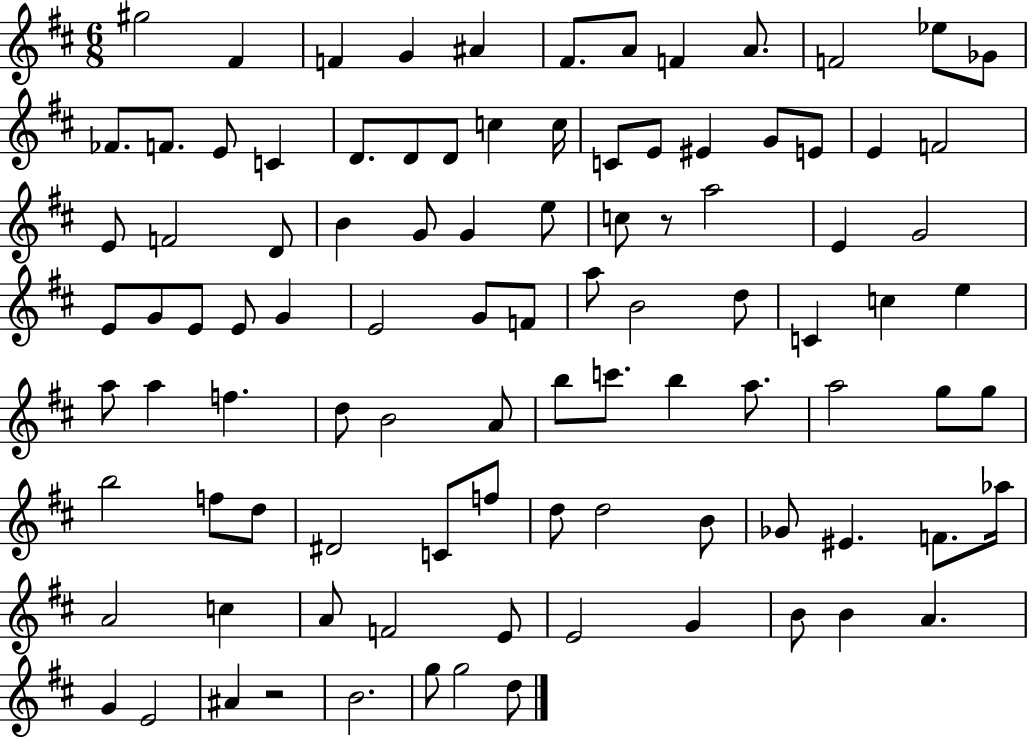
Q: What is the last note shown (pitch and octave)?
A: D5